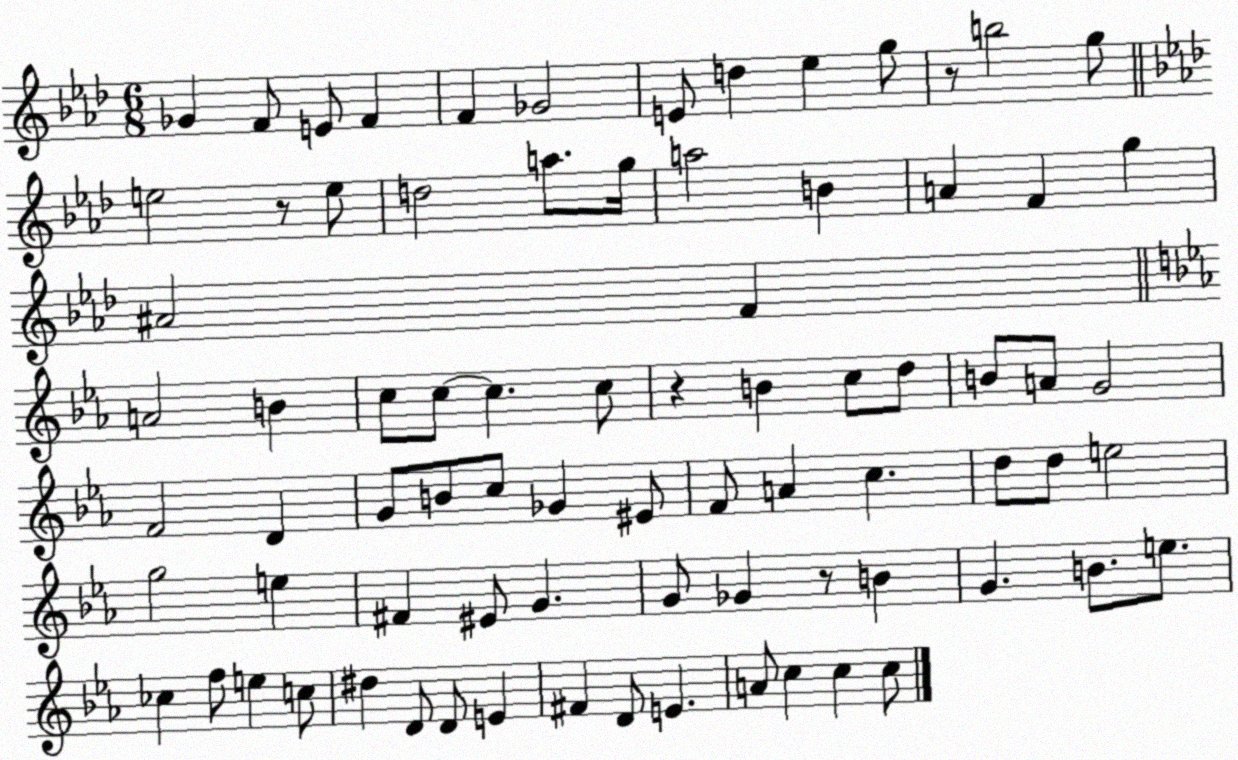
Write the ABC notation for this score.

X:1
T:
M:6/8
L:1/8
K:Ab
_G2 F =E F2 | F2 _G4 | =E =d2 _e2 g | z =b4 g ||
K:Ab
=e4 z =e | =d4 =a3/2 g/2 | =a4 =B2 | =A2 F2 g2 |
^A4 F2 ||
K:Eb
=A4 =B2 | c c- c3 c | z2 =B2 c d | =B =A G4 |
F4 D2 | G =B c _G2 ^E | F =A2 c3 | d d =e4 |
g4 =e2 | ^F2 ^E G3 | G _G2 z =B2 | G3 =B3/2 =e3/2 |
_c2 f =e2 =c | ^d2 =D =D =E2 | ^F2 D =E3 | =A c2 c2 c |]